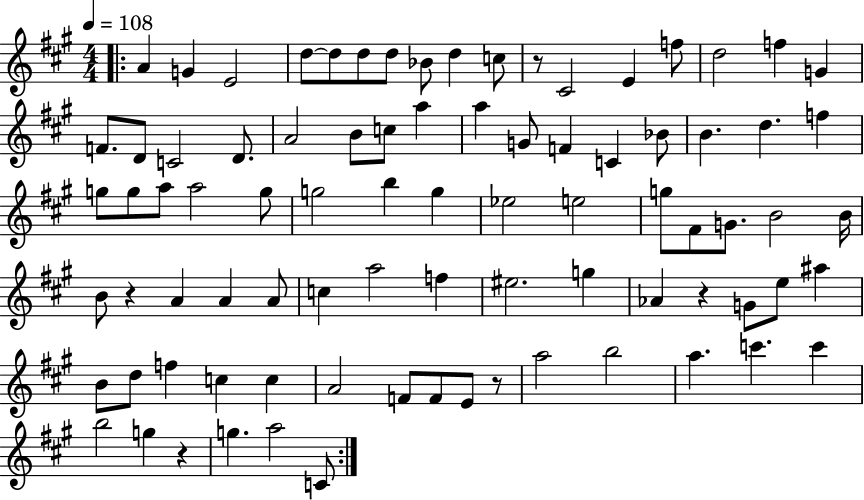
A4/q G4/q E4/h D5/e D5/e D5/e D5/e Bb4/e D5/q C5/e R/e C#4/h E4/q F5/e D5/h F5/q G4/q F4/e. D4/e C4/h D4/e. A4/h B4/e C5/e A5/q A5/q G4/e F4/q C4/q Bb4/e B4/q. D5/q. F5/q G5/e G5/e A5/e A5/h G5/e G5/h B5/q G5/q Eb5/h E5/h G5/e F#4/e G4/e. B4/h B4/s B4/e R/q A4/q A4/q A4/e C5/q A5/h F5/q E#5/h. G5/q Ab4/q R/q G4/e E5/e A#5/q B4/e D5/e F5/q C5/q C5/q A4/h F4/e F4/e E4/e R/e A5/h B5/h A5/q. C6/q. C6/q B5/h G5/q R/q G5/q. A5/h C4/e